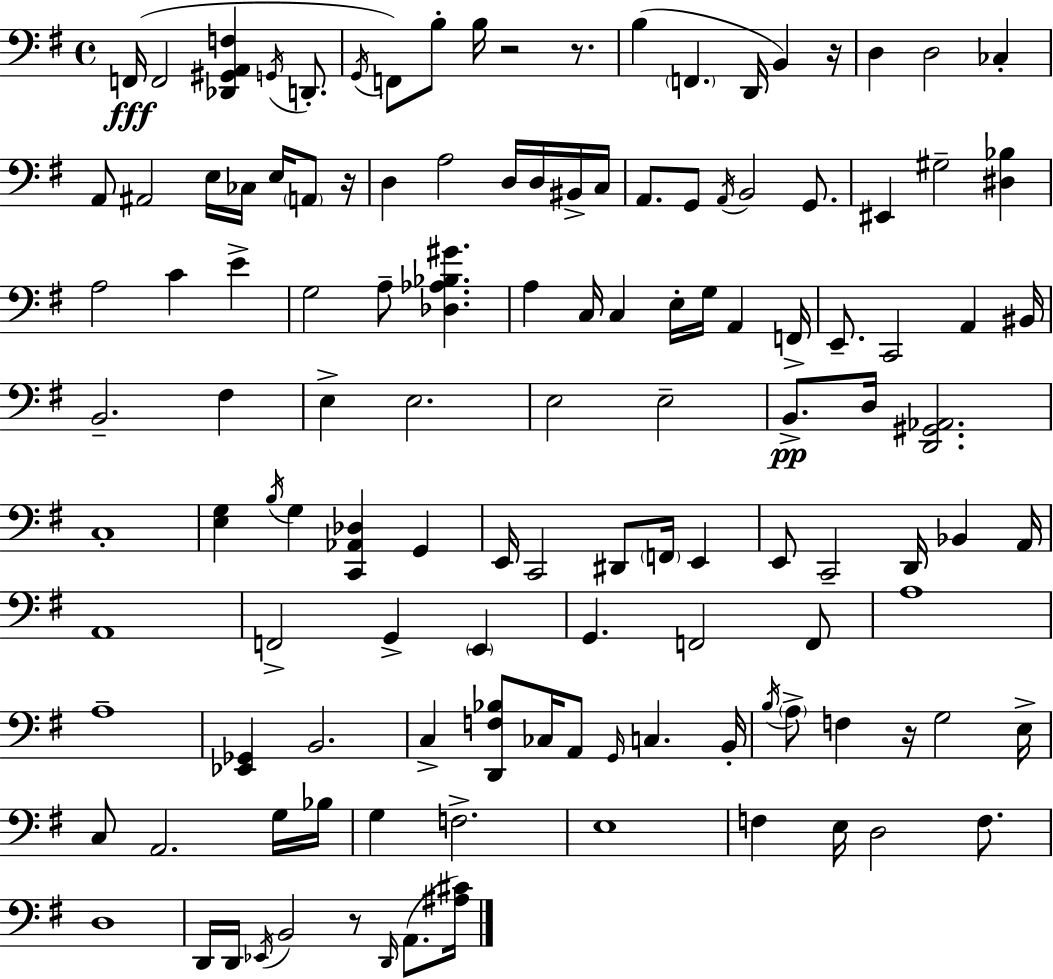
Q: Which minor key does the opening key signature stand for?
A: E minor